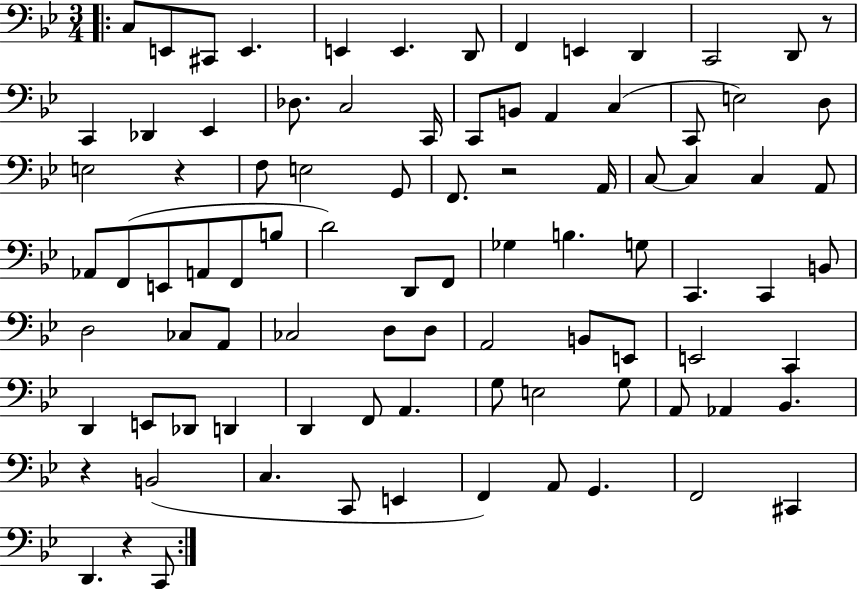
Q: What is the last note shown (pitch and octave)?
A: C2